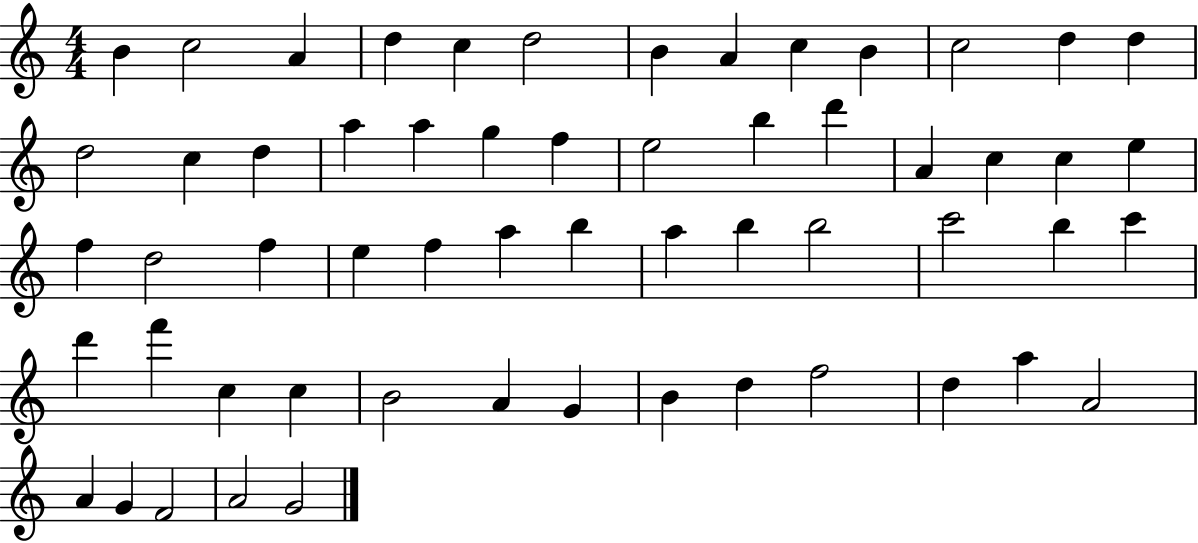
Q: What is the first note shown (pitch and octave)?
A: B4